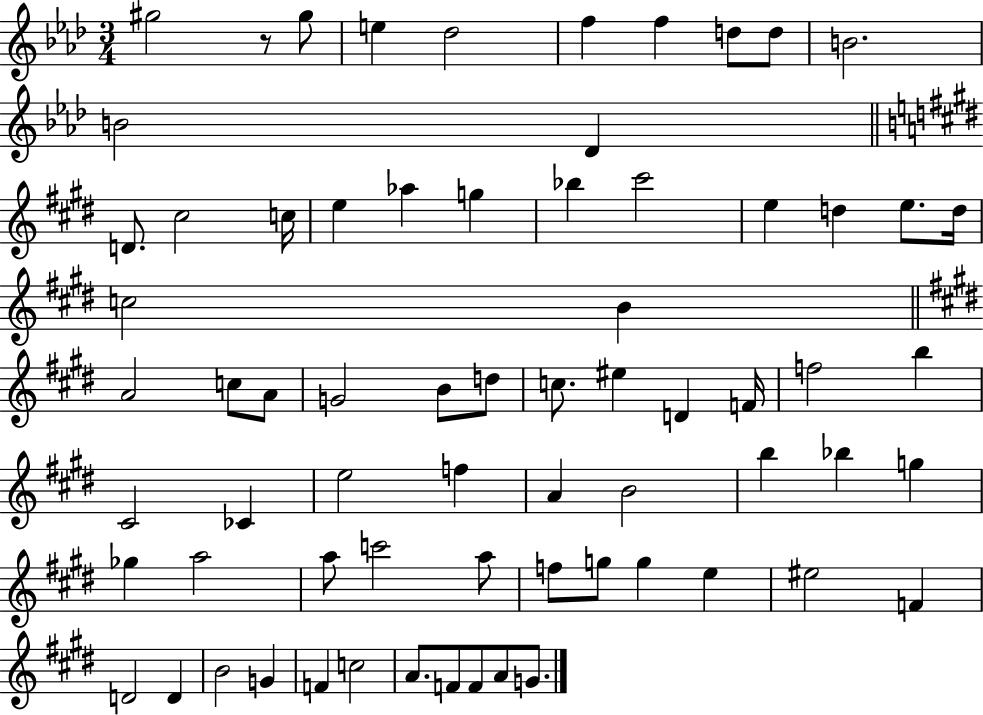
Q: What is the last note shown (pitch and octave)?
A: G4